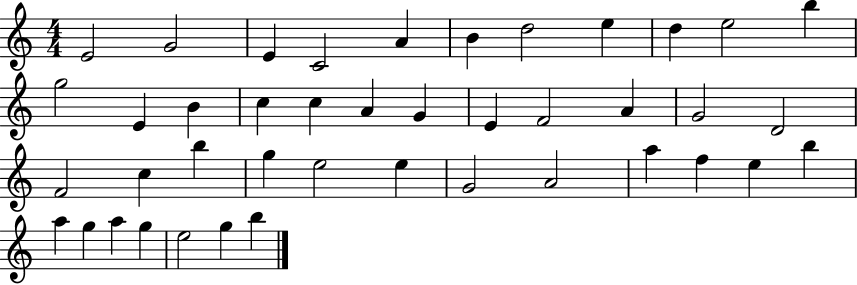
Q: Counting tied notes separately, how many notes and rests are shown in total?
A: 42